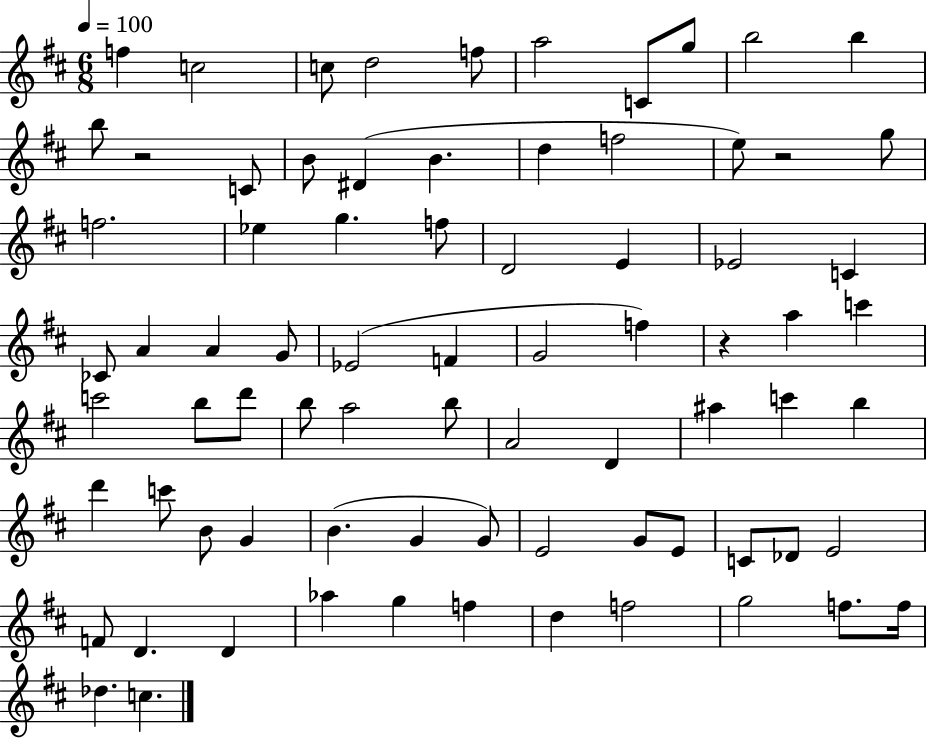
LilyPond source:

{
  \clef treble
  \numericTimeSignature
  \time 6/8
  \key d \major
  \tempo 4 = 100
  f''4 c''2 | c''8 d''2 f''8 | a''2 c'8 g''8 | b''2 b''4 | \break b''8 r2 c'8 | b'8 dis'4( b'4. | d''4 f''2 | e''8) r2 g''8 | \break f''2. | ees''4 g''4. f''8 | d'2 e'4 | ees'2 c'4 | \break ces'8 a'4 a'4 g'8 | ees'2( f'4 | g'2 f''4) | r4 a''4 c'''4 | \break c'''2 b''8 d'''8 | b''8 a''2 b''8 | a'2 d'4 | ais''4 c'''4 b''4 | \break d'''4 c'''8 b'8 g'4 | b'4.( g'4 g'8) | e'2 g'8 e'8 | c'8 des'8 e'2 | \break f'8 d'4. d'4 | aes''4 g''4 f''4 | d''4 f''2 | g''2 f''8. f''16 | \break des''4. c''4. | \bar "|."
}